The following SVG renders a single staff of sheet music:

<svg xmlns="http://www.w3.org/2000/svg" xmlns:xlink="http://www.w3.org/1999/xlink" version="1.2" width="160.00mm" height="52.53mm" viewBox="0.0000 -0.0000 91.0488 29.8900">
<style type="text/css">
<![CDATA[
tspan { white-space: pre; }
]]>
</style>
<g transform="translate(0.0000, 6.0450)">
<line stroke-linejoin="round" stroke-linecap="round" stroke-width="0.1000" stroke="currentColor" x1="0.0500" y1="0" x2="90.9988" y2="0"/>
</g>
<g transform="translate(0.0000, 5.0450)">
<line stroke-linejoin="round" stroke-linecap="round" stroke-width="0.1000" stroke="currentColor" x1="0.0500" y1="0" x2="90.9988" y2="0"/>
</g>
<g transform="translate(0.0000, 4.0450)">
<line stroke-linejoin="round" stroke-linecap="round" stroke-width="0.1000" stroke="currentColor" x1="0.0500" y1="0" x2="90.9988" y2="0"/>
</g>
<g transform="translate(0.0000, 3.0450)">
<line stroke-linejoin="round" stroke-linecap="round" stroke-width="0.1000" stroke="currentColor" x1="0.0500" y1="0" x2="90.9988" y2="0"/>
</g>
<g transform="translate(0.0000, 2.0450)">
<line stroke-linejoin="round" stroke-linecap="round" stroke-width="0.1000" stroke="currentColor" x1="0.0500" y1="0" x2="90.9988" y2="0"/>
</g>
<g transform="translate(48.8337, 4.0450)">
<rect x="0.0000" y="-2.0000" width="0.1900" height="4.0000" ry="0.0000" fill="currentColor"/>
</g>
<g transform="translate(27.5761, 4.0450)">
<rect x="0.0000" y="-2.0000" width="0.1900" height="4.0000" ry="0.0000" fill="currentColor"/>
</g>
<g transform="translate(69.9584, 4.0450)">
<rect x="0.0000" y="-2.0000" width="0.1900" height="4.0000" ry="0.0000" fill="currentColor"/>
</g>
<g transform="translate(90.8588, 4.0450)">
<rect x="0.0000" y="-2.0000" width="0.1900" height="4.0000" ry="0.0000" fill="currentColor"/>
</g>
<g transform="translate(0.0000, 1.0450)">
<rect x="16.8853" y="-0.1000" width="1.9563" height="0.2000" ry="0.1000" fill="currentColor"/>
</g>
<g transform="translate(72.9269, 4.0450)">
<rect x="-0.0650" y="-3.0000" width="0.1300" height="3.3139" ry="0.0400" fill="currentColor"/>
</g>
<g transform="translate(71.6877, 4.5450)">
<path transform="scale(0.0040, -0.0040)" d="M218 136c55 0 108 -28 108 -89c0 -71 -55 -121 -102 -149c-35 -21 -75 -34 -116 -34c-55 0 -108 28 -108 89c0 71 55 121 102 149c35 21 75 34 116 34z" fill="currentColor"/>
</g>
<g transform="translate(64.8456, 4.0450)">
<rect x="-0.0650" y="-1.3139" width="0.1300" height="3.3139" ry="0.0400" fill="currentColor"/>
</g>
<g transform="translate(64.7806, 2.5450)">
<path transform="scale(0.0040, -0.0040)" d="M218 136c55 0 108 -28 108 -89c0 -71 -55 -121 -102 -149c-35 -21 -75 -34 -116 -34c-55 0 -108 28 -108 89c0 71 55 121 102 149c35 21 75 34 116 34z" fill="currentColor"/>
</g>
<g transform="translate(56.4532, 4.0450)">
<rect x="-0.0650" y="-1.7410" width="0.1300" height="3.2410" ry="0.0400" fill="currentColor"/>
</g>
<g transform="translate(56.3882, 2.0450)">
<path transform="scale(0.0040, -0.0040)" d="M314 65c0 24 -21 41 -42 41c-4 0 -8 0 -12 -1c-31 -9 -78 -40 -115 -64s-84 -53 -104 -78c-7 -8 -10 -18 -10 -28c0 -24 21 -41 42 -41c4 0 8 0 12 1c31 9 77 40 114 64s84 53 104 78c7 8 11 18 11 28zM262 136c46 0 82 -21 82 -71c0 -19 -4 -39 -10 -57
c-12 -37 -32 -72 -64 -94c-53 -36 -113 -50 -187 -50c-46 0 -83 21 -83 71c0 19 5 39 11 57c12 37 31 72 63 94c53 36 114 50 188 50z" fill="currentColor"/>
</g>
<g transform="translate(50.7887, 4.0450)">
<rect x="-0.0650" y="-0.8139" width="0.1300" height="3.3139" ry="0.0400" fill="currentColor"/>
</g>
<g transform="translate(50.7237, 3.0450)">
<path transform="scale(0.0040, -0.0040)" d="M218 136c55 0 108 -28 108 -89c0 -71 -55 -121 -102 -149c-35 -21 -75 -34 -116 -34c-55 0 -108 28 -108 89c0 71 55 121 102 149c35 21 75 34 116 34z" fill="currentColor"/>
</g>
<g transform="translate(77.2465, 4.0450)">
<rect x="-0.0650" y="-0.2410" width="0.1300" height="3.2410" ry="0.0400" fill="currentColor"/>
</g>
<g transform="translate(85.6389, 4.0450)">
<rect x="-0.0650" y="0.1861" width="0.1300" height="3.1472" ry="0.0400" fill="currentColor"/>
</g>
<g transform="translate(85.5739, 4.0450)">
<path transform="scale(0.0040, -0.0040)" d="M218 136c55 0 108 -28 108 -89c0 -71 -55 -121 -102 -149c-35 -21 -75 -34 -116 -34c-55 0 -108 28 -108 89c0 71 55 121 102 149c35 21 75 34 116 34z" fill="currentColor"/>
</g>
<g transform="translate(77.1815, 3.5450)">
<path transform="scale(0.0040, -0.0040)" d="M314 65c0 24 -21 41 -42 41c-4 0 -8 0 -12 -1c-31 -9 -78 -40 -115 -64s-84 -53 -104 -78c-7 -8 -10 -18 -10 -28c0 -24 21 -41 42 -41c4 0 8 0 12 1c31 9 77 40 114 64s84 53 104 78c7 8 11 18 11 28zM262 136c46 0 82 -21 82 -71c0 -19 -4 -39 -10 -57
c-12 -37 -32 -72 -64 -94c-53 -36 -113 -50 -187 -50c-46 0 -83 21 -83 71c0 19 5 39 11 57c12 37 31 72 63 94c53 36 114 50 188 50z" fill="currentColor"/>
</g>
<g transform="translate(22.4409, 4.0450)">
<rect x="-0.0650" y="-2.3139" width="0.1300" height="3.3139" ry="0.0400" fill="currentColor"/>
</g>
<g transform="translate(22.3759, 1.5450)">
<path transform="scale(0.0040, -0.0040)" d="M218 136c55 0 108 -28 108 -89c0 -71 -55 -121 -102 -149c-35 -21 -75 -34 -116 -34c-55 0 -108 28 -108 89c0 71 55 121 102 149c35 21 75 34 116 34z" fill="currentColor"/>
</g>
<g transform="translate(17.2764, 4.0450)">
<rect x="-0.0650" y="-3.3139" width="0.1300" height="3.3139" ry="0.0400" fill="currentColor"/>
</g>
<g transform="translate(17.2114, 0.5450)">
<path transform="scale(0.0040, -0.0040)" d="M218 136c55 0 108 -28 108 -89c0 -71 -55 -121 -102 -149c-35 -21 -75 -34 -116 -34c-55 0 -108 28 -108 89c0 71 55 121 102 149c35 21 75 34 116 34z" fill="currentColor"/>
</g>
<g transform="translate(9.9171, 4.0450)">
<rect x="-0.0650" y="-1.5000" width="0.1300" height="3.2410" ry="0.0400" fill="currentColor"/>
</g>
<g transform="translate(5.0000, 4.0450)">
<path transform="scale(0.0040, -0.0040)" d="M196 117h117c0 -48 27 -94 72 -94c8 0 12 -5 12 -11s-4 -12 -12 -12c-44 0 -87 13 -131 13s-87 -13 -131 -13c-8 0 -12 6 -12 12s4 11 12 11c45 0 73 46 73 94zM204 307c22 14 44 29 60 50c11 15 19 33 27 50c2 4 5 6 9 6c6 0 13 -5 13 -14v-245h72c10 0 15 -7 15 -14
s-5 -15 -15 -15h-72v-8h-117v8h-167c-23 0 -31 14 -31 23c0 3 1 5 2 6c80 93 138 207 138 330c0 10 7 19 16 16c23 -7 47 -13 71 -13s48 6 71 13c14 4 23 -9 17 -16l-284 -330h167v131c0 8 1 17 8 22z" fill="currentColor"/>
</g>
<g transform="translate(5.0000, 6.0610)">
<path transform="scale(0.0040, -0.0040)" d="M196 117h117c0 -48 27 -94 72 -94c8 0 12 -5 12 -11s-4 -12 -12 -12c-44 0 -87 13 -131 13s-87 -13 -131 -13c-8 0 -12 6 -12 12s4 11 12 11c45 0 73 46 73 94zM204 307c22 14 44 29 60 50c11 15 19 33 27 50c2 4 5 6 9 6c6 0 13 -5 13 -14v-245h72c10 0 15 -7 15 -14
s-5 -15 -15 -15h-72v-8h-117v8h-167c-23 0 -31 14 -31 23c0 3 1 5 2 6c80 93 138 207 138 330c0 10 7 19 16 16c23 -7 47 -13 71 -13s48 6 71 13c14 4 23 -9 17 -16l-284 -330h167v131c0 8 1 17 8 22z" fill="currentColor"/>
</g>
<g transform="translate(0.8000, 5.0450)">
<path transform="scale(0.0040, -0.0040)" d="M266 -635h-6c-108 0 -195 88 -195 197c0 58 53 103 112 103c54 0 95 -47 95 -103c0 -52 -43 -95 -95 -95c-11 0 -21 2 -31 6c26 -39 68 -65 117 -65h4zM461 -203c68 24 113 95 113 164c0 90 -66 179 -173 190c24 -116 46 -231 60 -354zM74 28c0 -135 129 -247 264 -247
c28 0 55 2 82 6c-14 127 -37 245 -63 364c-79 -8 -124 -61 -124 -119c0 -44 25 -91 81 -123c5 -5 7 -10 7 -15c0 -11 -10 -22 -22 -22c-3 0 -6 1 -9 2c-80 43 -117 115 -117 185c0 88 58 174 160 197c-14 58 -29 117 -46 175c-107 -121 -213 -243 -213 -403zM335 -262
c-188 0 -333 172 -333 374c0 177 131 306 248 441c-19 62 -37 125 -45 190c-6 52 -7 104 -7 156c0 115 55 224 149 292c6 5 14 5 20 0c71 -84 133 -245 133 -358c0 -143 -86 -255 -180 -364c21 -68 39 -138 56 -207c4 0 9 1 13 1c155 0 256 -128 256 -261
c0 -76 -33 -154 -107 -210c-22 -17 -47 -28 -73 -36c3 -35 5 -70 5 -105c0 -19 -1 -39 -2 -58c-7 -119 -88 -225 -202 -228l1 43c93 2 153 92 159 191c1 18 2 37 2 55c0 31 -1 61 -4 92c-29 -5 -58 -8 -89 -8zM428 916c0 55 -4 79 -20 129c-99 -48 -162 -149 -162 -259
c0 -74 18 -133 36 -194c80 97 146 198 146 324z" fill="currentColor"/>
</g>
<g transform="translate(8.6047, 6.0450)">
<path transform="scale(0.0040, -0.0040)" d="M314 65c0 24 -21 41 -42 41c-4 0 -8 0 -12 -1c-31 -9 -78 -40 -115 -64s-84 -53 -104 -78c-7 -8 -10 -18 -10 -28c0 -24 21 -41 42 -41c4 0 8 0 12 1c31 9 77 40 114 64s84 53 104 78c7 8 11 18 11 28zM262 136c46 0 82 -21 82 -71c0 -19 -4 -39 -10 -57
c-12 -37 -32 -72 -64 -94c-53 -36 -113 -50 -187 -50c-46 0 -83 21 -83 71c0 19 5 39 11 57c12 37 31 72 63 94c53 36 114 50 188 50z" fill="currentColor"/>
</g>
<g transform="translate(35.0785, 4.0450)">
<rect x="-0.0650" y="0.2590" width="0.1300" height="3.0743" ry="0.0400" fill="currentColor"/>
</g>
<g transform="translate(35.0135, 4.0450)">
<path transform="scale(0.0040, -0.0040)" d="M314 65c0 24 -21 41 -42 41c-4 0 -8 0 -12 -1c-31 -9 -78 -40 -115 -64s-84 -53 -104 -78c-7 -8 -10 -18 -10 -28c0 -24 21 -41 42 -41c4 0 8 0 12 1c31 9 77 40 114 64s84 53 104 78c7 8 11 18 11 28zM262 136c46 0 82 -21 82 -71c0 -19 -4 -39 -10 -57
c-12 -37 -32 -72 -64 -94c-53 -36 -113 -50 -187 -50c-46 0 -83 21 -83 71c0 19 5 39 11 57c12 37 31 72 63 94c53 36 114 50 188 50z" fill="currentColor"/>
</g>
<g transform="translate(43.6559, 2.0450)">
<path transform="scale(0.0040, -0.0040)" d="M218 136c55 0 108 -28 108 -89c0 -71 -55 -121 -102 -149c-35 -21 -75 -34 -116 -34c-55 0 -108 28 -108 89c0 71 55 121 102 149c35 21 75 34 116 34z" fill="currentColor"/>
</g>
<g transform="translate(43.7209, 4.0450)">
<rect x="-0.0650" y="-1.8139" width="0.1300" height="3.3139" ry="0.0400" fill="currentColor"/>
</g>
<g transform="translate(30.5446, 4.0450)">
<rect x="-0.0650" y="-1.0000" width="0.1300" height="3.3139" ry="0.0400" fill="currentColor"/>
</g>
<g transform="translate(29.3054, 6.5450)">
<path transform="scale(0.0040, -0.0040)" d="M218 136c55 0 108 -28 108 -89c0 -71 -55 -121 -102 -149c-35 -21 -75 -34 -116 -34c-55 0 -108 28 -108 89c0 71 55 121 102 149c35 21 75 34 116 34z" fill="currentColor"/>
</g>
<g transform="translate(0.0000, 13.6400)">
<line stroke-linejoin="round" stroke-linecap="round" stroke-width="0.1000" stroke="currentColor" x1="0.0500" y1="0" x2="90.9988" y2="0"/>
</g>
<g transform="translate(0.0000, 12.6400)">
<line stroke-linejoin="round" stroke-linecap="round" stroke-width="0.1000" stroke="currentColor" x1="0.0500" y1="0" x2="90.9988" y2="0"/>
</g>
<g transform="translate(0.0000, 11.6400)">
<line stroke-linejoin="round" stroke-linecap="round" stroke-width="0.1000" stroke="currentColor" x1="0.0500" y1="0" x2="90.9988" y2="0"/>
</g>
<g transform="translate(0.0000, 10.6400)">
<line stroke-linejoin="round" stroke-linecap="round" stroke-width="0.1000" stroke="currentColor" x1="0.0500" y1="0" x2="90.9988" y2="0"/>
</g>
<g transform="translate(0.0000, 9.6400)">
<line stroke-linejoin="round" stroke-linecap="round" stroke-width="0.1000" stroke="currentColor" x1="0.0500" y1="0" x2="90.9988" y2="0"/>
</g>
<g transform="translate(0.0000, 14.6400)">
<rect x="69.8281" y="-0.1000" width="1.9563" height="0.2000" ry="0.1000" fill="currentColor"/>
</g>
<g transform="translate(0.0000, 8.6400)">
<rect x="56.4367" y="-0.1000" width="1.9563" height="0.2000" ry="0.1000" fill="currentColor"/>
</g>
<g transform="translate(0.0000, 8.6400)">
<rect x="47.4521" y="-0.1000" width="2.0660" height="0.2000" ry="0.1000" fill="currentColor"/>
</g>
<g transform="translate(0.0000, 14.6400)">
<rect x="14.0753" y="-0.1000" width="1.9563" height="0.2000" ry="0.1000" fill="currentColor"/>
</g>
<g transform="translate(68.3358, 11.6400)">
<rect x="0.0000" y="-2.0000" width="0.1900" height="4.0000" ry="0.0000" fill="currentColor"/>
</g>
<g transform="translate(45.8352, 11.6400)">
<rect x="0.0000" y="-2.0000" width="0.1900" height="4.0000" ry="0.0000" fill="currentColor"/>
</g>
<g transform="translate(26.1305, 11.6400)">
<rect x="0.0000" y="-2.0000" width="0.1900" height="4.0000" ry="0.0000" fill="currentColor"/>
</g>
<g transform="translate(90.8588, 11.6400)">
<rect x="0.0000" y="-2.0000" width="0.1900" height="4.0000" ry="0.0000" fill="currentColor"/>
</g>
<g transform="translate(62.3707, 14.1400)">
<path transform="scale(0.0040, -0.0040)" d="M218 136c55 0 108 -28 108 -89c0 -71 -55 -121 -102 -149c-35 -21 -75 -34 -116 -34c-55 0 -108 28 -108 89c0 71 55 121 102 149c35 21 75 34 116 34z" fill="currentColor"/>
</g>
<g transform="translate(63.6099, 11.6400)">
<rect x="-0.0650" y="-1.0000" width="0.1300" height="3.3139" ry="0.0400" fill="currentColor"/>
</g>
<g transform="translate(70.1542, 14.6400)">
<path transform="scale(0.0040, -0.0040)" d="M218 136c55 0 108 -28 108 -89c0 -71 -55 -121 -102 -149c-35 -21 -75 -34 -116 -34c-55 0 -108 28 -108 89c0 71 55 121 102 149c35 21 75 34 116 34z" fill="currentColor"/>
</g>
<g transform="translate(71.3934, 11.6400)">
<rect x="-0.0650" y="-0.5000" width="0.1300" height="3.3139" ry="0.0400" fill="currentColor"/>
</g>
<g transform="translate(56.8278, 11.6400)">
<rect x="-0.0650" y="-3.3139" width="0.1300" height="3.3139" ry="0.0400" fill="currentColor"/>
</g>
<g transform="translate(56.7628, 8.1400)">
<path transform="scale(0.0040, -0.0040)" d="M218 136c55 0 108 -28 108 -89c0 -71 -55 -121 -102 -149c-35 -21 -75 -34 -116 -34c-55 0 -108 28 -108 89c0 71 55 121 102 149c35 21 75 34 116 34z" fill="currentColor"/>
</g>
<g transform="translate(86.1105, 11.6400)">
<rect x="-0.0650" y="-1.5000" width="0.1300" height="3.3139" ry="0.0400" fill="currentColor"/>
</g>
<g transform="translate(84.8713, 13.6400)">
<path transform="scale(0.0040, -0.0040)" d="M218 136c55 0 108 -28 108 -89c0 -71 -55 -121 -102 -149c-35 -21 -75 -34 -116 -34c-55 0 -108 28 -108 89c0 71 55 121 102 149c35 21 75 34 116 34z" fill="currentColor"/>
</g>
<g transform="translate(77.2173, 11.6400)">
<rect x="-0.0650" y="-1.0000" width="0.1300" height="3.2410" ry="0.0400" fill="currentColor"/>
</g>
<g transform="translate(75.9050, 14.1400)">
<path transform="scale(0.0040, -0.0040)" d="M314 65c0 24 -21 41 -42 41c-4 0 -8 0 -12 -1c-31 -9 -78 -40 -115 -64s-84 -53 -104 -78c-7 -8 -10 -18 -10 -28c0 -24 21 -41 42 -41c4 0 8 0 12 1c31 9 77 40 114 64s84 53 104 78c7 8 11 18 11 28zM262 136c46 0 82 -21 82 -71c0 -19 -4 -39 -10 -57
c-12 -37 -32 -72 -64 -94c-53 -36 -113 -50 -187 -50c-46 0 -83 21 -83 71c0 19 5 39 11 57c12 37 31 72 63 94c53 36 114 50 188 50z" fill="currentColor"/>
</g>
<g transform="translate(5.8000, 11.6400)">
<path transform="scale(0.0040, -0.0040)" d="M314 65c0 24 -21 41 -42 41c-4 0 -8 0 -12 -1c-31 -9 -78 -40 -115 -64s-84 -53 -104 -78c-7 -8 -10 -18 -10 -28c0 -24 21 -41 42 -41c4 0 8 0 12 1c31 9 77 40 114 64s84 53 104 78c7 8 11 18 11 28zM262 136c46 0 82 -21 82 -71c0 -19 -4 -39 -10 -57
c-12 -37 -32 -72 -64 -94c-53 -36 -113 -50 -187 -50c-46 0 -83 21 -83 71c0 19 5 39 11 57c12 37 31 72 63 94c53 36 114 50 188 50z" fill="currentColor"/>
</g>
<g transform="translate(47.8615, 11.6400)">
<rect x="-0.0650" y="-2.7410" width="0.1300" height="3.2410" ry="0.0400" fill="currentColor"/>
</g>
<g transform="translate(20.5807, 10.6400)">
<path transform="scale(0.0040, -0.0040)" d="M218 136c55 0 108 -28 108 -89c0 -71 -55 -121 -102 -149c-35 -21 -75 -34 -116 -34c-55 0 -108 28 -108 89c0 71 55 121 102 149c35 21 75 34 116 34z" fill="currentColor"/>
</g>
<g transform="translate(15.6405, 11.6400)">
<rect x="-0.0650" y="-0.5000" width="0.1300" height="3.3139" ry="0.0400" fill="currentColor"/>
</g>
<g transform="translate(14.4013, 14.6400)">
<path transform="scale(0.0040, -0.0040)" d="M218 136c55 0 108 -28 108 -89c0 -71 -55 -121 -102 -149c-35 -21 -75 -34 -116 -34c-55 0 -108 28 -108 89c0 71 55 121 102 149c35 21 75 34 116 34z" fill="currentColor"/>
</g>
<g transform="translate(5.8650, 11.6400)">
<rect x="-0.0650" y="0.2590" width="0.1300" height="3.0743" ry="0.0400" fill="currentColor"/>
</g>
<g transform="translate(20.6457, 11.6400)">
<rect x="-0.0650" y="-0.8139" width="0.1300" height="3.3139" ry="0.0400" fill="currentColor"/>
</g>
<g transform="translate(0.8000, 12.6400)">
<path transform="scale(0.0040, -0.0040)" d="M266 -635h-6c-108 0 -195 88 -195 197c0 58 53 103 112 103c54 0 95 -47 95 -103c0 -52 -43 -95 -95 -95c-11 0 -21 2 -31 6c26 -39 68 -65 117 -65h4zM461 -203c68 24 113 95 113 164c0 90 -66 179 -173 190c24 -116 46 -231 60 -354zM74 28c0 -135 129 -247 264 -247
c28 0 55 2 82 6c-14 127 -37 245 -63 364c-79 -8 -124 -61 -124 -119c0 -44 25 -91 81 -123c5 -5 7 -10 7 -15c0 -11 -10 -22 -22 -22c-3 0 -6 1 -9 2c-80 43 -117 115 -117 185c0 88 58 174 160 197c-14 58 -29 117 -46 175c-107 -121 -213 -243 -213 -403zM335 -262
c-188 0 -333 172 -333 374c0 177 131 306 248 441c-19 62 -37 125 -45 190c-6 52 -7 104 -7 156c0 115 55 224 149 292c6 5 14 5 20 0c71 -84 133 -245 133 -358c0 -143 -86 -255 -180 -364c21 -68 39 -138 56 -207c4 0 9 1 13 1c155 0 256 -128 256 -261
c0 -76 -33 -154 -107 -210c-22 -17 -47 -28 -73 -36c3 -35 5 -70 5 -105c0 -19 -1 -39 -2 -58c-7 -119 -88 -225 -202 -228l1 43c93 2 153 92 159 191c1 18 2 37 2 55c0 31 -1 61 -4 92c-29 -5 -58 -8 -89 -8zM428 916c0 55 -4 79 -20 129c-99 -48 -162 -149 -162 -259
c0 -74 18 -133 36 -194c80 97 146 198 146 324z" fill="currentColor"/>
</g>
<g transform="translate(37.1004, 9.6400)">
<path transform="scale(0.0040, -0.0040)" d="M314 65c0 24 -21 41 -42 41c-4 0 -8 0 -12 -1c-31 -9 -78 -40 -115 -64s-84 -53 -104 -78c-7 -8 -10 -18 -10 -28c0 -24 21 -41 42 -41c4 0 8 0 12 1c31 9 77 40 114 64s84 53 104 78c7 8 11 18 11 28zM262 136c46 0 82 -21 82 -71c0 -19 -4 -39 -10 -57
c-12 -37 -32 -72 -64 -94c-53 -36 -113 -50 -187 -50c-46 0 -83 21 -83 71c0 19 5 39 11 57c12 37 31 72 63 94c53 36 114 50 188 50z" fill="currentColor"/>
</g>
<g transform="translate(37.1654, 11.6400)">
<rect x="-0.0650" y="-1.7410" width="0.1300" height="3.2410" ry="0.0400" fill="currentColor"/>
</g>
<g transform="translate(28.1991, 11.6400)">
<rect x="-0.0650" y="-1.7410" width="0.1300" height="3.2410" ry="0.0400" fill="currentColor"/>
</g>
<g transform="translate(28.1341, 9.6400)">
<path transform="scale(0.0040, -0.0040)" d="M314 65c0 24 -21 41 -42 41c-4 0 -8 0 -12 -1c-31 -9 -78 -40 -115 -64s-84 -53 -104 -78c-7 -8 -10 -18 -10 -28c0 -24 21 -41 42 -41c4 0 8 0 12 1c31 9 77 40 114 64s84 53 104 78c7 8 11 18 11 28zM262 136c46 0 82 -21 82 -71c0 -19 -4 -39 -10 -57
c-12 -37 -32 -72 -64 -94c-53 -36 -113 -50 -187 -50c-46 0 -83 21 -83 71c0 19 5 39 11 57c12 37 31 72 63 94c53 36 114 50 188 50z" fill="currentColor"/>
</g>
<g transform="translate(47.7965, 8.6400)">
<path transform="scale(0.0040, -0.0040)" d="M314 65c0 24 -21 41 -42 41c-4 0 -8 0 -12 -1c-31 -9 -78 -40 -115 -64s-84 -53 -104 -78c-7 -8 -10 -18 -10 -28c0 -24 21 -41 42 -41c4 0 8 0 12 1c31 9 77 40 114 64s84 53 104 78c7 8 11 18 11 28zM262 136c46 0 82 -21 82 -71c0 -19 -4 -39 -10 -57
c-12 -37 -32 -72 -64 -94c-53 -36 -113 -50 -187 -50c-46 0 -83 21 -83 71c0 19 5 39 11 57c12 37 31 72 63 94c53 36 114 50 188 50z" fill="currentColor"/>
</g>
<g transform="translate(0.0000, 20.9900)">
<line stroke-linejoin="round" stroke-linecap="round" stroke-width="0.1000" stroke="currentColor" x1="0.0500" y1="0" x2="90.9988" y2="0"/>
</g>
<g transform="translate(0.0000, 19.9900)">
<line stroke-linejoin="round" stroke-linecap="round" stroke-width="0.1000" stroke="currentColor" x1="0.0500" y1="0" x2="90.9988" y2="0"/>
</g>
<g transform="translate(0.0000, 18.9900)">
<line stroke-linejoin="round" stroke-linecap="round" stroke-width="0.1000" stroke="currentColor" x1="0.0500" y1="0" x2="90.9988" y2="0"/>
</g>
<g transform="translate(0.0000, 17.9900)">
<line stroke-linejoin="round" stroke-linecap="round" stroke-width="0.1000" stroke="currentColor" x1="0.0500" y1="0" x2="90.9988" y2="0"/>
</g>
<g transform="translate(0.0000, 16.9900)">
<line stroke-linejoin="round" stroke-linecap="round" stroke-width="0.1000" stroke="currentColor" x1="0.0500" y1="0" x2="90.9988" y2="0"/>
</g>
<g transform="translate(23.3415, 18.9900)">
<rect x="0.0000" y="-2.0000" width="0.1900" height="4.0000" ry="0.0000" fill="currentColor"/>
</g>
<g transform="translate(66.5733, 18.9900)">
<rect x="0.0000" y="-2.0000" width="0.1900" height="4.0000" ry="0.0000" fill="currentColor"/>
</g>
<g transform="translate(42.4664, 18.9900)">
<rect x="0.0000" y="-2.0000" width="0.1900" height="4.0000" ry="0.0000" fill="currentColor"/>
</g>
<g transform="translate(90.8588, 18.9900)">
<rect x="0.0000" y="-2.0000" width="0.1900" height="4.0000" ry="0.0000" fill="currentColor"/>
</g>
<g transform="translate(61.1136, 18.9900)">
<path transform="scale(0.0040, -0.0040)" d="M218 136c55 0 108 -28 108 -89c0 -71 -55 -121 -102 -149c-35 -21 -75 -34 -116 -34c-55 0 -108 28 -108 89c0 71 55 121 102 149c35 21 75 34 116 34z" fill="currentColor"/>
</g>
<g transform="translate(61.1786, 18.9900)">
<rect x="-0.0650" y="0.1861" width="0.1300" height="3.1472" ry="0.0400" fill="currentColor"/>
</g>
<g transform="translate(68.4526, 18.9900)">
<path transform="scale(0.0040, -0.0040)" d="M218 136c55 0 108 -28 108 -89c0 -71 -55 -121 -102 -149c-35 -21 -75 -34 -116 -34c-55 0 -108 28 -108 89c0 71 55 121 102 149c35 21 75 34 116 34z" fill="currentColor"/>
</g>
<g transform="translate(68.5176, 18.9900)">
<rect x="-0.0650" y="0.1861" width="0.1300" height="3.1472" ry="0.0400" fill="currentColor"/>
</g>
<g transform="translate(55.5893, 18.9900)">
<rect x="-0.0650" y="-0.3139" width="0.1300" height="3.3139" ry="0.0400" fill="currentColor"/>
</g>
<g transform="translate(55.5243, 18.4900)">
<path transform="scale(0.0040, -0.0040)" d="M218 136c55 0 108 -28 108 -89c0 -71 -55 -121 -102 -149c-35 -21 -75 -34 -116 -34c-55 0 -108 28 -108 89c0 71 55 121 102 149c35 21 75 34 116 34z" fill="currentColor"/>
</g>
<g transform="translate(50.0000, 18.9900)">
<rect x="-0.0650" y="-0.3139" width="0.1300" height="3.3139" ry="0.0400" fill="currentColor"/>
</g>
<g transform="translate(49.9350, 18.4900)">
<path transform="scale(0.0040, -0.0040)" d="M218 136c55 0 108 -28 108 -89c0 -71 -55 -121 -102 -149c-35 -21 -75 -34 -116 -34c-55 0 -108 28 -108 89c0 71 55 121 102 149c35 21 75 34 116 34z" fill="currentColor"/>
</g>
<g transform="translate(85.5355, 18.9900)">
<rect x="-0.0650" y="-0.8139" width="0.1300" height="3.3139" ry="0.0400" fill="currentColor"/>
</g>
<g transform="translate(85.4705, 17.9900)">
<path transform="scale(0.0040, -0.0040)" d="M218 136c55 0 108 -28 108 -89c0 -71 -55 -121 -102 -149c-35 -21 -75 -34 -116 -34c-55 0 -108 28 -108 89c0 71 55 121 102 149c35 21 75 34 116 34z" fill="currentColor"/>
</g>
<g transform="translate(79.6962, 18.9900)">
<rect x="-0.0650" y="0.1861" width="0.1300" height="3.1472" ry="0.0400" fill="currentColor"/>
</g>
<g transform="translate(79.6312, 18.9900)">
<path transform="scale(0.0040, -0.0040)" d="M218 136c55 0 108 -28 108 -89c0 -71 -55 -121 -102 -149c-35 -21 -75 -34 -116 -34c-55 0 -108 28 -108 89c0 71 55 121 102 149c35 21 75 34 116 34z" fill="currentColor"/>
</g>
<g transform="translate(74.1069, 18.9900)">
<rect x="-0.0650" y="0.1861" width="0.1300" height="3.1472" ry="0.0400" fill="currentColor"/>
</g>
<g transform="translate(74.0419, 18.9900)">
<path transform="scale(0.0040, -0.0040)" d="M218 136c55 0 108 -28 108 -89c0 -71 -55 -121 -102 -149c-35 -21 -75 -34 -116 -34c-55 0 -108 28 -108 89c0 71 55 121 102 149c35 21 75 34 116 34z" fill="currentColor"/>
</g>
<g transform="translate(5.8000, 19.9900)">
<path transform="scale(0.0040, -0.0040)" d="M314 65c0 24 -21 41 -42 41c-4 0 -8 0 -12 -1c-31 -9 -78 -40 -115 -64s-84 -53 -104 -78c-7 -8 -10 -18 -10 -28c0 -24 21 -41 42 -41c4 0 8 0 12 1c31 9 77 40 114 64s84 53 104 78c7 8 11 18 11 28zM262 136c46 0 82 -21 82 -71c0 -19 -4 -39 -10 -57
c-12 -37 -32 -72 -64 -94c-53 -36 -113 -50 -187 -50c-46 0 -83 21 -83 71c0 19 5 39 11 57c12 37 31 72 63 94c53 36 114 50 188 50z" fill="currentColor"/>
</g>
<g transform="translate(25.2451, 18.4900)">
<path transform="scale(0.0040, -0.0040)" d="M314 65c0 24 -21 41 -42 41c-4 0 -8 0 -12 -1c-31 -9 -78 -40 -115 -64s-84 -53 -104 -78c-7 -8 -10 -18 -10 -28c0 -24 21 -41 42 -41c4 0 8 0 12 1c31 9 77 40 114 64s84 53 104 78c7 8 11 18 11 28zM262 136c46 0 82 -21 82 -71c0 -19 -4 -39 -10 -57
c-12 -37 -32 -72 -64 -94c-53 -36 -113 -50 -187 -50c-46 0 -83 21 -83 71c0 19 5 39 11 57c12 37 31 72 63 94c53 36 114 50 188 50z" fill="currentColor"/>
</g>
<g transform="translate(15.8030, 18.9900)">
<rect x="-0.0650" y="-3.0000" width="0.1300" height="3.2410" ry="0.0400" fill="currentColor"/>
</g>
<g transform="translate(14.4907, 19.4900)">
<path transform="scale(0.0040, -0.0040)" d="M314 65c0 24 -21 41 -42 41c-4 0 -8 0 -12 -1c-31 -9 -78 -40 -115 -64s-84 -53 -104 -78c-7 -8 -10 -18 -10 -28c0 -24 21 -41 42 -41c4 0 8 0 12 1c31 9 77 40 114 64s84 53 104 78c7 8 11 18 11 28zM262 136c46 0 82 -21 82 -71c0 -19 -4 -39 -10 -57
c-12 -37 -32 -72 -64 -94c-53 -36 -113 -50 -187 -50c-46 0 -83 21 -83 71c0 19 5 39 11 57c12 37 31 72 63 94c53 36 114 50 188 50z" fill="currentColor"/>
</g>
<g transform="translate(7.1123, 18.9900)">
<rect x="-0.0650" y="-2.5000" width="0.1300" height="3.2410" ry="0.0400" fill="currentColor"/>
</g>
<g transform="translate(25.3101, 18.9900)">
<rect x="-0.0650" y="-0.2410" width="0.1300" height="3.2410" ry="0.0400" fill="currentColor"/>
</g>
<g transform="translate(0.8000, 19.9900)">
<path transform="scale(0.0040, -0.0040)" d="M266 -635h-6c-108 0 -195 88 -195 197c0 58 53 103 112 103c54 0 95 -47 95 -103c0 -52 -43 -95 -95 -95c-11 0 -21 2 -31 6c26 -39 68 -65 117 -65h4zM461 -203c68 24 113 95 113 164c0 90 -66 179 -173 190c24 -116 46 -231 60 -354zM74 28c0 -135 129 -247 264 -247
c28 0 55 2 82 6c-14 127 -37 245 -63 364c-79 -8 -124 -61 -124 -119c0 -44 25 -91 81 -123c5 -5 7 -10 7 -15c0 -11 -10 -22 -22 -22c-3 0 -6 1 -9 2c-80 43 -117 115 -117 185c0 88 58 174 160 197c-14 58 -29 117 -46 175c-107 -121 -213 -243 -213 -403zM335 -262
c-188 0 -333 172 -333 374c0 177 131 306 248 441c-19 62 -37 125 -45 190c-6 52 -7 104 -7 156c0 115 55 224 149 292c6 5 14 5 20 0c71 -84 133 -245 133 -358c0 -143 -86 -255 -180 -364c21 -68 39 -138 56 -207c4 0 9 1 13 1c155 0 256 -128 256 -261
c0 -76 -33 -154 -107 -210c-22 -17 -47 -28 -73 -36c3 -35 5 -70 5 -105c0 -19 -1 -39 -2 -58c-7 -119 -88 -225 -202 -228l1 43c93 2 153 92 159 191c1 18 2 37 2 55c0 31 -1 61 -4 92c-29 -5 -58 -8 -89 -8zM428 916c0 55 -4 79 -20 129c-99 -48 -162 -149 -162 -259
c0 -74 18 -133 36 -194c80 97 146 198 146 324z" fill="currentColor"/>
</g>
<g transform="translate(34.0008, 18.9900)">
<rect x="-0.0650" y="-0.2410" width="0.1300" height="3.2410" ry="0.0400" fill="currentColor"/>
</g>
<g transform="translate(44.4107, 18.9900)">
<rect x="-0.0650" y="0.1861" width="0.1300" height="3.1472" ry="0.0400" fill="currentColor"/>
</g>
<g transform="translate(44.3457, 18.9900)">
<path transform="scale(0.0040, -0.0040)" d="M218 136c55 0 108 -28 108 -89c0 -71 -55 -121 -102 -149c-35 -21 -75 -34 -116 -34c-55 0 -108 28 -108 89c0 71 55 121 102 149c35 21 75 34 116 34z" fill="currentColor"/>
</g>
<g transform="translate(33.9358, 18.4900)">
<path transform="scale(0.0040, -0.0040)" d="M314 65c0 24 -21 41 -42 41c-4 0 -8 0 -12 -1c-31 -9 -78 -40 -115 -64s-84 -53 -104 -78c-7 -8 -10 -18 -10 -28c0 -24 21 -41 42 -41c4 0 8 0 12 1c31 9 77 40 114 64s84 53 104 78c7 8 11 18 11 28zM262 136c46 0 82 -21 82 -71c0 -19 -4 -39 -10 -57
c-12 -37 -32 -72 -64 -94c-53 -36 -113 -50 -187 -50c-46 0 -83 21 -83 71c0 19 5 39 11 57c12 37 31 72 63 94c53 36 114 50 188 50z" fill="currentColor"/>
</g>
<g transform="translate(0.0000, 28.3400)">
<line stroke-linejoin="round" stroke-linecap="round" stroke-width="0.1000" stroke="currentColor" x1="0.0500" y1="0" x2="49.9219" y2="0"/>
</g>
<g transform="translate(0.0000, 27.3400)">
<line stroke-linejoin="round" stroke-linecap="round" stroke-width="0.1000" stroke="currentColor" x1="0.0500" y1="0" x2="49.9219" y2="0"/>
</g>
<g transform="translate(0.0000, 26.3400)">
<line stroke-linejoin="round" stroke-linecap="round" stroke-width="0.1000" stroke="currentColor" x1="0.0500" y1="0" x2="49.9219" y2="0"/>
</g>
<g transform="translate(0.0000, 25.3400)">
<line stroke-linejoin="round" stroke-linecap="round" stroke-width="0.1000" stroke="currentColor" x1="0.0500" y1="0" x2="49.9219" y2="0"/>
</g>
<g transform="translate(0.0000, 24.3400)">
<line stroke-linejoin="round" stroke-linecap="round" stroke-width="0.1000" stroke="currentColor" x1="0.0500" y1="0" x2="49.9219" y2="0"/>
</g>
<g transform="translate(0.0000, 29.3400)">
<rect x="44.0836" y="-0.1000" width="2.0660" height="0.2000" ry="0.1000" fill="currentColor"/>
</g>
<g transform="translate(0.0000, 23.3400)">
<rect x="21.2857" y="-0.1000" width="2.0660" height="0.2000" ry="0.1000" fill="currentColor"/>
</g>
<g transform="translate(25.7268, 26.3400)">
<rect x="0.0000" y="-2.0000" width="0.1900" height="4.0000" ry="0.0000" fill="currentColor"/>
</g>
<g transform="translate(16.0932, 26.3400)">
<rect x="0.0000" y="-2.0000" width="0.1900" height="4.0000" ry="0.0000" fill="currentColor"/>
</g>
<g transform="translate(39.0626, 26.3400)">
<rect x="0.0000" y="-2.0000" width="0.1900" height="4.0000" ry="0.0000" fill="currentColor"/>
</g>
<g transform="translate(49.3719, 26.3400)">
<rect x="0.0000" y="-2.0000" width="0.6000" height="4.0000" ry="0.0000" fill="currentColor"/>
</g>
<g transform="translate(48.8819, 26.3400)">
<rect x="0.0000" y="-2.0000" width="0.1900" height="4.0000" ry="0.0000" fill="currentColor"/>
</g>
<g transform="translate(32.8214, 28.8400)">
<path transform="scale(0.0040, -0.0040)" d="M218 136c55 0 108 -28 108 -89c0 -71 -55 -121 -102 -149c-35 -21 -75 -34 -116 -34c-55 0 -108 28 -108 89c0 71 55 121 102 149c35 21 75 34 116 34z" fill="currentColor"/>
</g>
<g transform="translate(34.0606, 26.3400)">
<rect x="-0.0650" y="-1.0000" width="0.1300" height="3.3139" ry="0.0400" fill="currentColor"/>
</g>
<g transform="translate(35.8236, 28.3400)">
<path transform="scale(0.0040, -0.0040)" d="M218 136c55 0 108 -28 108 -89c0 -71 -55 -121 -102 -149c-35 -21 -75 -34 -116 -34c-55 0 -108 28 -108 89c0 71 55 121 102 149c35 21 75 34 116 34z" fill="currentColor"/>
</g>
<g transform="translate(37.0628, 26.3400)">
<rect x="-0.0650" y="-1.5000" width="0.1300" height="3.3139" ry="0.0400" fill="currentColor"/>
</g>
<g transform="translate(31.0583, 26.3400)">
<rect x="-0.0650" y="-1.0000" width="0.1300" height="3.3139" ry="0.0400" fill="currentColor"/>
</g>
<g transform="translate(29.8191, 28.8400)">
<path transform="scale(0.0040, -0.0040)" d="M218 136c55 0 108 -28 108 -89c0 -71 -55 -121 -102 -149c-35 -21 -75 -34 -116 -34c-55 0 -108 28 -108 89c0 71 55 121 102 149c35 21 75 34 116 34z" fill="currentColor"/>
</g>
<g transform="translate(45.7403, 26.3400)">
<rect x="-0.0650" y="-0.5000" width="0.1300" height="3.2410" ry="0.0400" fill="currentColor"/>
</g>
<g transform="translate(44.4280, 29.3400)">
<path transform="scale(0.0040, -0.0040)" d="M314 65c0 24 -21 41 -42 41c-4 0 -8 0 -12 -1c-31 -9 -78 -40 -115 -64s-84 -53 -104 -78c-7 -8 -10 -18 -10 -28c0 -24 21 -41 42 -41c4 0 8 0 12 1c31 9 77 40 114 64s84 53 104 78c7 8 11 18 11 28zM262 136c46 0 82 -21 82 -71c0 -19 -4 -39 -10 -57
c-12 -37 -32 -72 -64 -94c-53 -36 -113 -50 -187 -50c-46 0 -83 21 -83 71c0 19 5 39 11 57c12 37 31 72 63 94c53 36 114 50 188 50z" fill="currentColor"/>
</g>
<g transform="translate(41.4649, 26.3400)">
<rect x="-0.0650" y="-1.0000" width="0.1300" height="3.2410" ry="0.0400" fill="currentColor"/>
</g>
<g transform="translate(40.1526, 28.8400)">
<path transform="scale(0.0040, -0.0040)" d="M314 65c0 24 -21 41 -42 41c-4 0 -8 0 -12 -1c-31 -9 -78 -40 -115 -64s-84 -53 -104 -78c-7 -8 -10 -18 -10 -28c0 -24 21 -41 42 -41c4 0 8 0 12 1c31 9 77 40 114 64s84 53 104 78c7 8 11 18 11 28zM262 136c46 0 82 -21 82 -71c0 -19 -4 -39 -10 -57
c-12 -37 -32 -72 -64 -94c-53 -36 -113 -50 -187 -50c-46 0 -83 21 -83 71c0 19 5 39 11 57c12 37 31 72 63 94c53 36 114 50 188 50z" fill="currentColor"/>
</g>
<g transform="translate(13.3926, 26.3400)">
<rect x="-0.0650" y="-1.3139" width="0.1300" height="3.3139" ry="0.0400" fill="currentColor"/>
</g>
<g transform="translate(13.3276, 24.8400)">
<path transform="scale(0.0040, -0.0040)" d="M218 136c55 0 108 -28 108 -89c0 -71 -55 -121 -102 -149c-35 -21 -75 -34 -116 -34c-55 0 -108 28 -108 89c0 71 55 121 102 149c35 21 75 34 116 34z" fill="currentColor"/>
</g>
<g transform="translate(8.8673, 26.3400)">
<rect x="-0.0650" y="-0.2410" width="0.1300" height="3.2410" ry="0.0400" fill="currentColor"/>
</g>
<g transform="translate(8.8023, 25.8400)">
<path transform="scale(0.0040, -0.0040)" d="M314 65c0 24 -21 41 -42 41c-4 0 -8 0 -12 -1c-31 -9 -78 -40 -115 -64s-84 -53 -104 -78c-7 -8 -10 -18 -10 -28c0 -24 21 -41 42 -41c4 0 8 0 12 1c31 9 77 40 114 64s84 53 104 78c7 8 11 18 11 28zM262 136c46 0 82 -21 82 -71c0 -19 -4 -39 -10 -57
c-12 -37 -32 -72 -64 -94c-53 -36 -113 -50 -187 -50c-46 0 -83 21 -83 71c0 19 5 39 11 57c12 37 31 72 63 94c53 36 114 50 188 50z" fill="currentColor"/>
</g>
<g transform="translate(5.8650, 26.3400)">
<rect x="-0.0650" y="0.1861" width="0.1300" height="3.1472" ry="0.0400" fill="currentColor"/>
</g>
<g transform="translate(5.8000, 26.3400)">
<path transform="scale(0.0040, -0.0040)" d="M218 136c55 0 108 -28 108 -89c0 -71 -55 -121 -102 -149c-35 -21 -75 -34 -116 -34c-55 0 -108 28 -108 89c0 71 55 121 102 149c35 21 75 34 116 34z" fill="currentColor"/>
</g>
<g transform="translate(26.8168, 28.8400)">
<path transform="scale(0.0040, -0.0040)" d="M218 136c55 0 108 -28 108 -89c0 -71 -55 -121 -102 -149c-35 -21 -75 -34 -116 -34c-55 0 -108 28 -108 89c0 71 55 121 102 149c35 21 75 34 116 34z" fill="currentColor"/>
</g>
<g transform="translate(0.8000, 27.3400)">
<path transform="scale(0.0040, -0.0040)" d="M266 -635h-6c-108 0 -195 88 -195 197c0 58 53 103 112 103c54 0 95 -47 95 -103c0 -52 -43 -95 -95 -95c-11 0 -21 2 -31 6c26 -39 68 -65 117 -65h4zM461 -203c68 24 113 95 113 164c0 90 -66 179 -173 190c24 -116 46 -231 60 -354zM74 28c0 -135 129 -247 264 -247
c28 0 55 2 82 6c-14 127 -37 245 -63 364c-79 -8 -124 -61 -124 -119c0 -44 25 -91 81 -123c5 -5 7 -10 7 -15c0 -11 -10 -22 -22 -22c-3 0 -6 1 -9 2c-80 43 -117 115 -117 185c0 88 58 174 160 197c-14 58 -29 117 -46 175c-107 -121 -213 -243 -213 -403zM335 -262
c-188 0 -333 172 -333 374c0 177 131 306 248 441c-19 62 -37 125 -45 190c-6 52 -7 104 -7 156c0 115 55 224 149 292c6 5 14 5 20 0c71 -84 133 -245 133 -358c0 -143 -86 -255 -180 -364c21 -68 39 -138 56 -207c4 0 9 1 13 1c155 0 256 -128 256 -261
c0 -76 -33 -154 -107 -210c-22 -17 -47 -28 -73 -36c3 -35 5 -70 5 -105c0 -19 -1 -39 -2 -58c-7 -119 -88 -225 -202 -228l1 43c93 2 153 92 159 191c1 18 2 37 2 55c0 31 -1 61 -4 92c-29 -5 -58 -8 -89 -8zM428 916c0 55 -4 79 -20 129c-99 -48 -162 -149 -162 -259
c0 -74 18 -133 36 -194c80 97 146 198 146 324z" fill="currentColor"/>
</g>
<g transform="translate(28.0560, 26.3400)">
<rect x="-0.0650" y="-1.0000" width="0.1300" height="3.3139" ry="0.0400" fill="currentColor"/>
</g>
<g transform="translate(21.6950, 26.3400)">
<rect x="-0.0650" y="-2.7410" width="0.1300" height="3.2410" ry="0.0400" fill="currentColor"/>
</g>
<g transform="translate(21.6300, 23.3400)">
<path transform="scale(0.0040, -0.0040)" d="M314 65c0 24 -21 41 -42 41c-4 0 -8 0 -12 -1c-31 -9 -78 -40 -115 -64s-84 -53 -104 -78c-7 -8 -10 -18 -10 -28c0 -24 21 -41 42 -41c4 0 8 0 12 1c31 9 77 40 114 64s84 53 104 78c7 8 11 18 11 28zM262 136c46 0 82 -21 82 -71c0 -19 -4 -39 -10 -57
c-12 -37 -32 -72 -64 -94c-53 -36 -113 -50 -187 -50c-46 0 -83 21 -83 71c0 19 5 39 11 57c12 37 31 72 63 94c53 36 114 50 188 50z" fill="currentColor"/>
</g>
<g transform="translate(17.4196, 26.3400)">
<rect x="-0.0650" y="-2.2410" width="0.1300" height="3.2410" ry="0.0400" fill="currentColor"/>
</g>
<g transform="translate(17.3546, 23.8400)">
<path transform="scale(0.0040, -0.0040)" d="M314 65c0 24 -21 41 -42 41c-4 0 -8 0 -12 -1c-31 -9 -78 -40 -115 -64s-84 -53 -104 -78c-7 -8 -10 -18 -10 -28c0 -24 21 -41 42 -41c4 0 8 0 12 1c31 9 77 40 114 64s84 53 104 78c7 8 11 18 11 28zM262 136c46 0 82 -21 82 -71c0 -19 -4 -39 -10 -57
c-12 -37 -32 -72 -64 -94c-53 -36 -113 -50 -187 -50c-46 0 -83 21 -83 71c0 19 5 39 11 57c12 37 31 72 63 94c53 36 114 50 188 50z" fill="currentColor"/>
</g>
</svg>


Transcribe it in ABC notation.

X:1
T:
M:4/4
L:1/8
K:C
E4 b2 g2 | D2 B4 f2 | d2 f4 e2 | A2 c4 B2 |
B4 C2 d2 | f4 f4 | a4 b2 D2 | C2 D4 E2 |
G4 A4 | c4 c4 | B2 c2 c2 B2 | B2 B2 B2 d2 |
B2 c4 e2 | g4 a4 | D2 D2 D2 E2 | D4 C4 |]